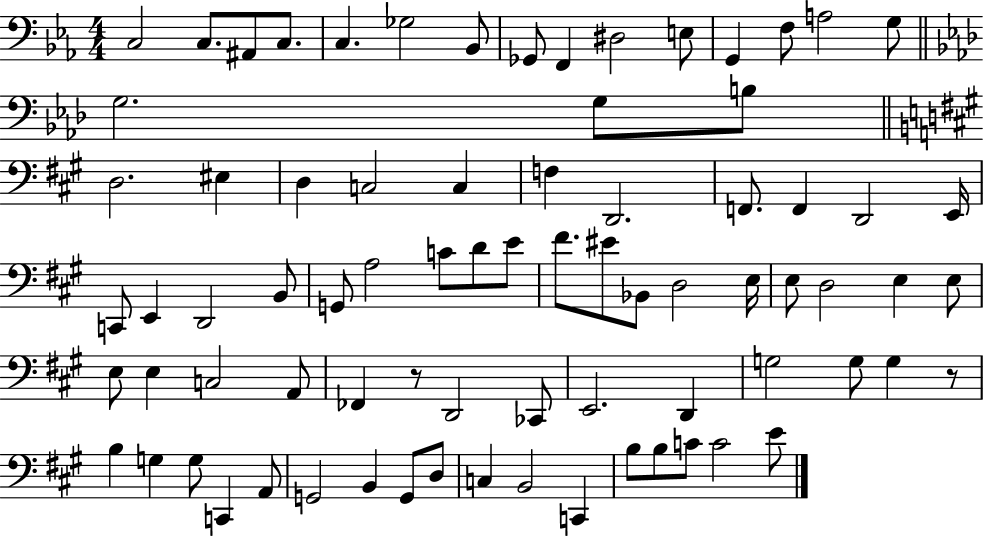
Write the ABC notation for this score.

X:1
T:
M:4/4
L:1/8
K:Eb clef=bass
C,4 C,3/2 ^A,, C,3/2 | C,3 _G,4 B,, | _G,, F,,2 ^D,4 =E, | G,,2 F, =A,4 G, ||
K:Fm clef=bass
G,6 G, =B, ||
K:A clef=bass
D,6 ^E,2 | D,2 =C,4 =C,2 | =F,2 D,,6 | =F,,3/2 =F,,2 D,,4 E,,/2 |
=C,, E,,2 D,,4 B,, | =G,, A,4 =C D E | F3/2 ^E _B,, D,4 =E,/2 | E, D,4 E,2 E, |
E, E,2 =C,4 A,, | _F,,2 z D,,4 _C,, | E,,6 D,,2 | =G,4 =G, =G,2 z |
B,2 =G,2 =G, =C,,2 A,, | =G,,4 B,,2 =G,, D, | =C,2 B,,4 =C,,2 | B, B, =C =C4 E |]